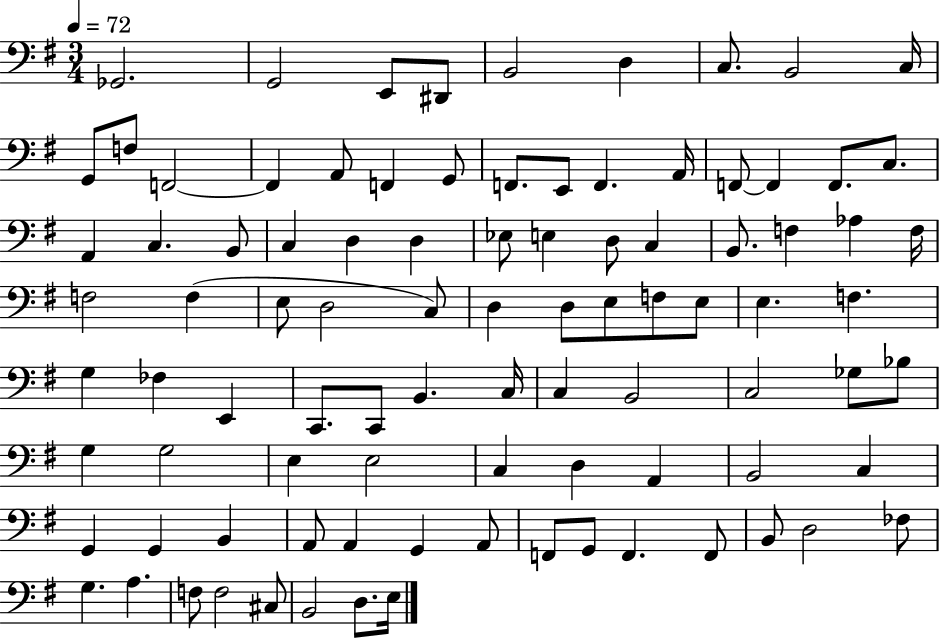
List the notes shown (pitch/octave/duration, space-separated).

Gb2/h. G2/h E2/e D#2/e B2/h D3/q C3/e. B2/h C3/s G2/e F3/e F2/h F2/q A2/e F2/q G2/e F2/e. E2/e F2/q. A2/s F2/e F2/q F2/e. C3/e. A2/q C3/q. B2/e C3/q D3/q D3/q Eb3/e E3/q D3/e C3/q B2/e. F3/q Ab3/q F3/s F3/h F3/q E3/e D3/h C3/e D3/q D3/e E3/e F3/e E3/e E3/q. F3/q. G3/q Fb3/q E2/q C2/e. C2/e B2/q. C3/s C3/q B2/h C3/h Gb3/e Bb3/e G3/q G3/h E3/q E3/h C3/q D3/q A2/q B2/h C3/q G2/q G2/q B2/q A2/e A2/q G2/q A2/e F2/e G2/e F2/q. F2/e B2/e D3/h Fb3/e G3/q. A3/q. F3/e F3/h C#3/e B2/h D3/e. E3/s